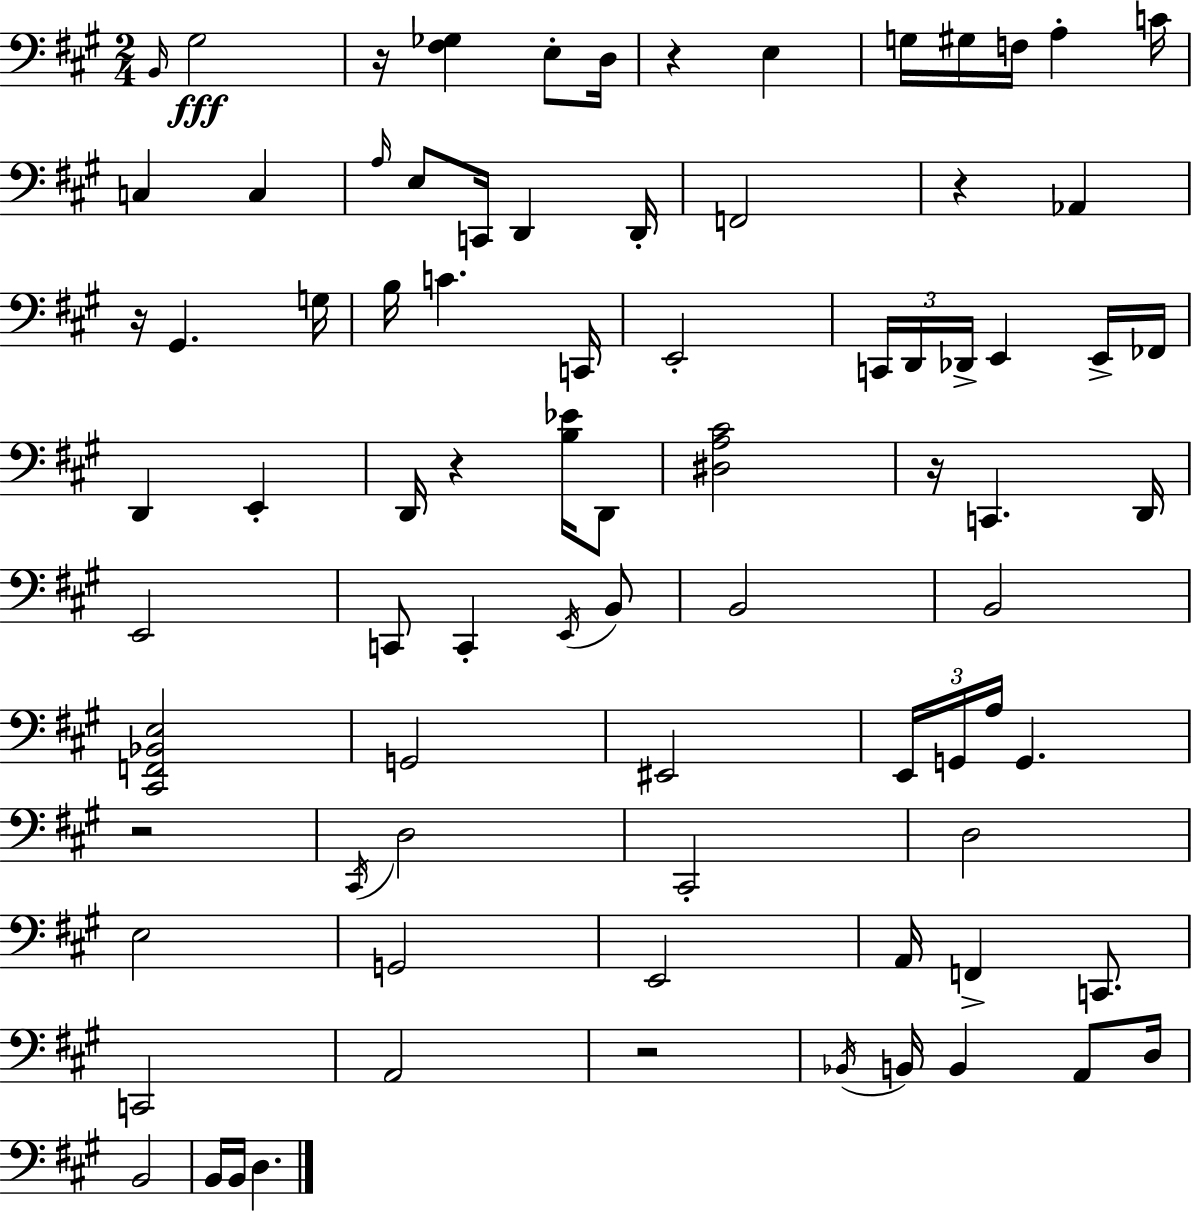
{
  \clef bass
  \numericTimeSignature
  \time 2/4
  \key a \major
  \grace { b,16 }\fff gis2 | r16 <fis ges>4 e8-. d16 | r4 e4 | g16 gis16 f16 a4-. c'16 | \break c4 c4 | \grace { a16 } e8 c,16 d,4 d,16-. | f,2 | r4 aes,4 | \break r16 gis,4. g16 | b16 c'4. c,16 | e,2-. | \tuplet 3/2 { c,16 d,16 des,16-> } e,4 e,16-> fes,16 | \break d,4 e,4-. | d,16 r4 <b ees'>16 d,8 | <dis a cis'>2 | r16 c,4. d,16 | \break e,2 | c,8 c,4-. \acciaccatura { e,16 } b,8 | b,2 | b,2 | \break <cis, f, bes, e>2 | g,2 | eis,2 | \tuplet 3/2 { e,16 g,16 a16 } g,4. | \break r2 | \acciaccatura { cis,16 } d2 | cis,2-. | d2 | \break e2 | g,2 | e,2 | a,16 f,4-> c,8. | \break c,2 | a,2 | r2 | \acciaccatura { bes,16 } b,16 b,4 a,8 d16 | \break b,2 | b,16 b,16 d4. | \bar "|."
}